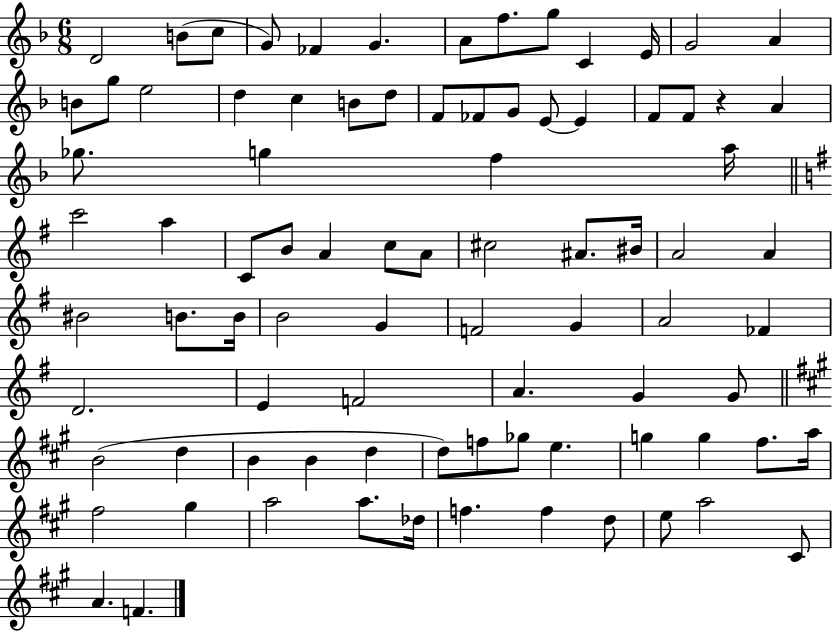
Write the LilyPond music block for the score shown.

{
  \clef treble
  \numericTimeSignature
  \time 6/8
  \key f \major
  d'2 b'8( c''8 | g'8) fes'4 g'4. | a'8 f''8. g''8 c'4 e'16 | g'2 a'4 | \break b'8 g''8 e''2 | d''4 c''4 b'8 d''8 | f'8 fes'8 g'8 e'8~ e'4 | f'8 f'8 r4 a'4 | \break ges''8. g''4 f''4 a''16 | \bar "||" \break \key e \minor c'''2 a''4 | c'8 b'8 a'4 c''8 a'8 | cis''2 ais'8. bis'16 | a'2 a'4 | \break bis'2 b'8. b'16 | b'2 g'4 | f'2 g'4 | a'2 fes'4 | \break d'2. | e'4 f'2 | a'4. g'4 g'8 | \bar "||" \break \key a \major b'2( d''4 | b'4 b'4 d''4 | d''8) f''8 ges''8 e''4. | g''4 g''4 fis''8. a''16 | \break fis''2 gis''4 | a''2 a''8. des''16 | f''4. f''4 d''8 | e''8 a''2 cis'8 | \break a'4. f'4. | \bar "|."
}